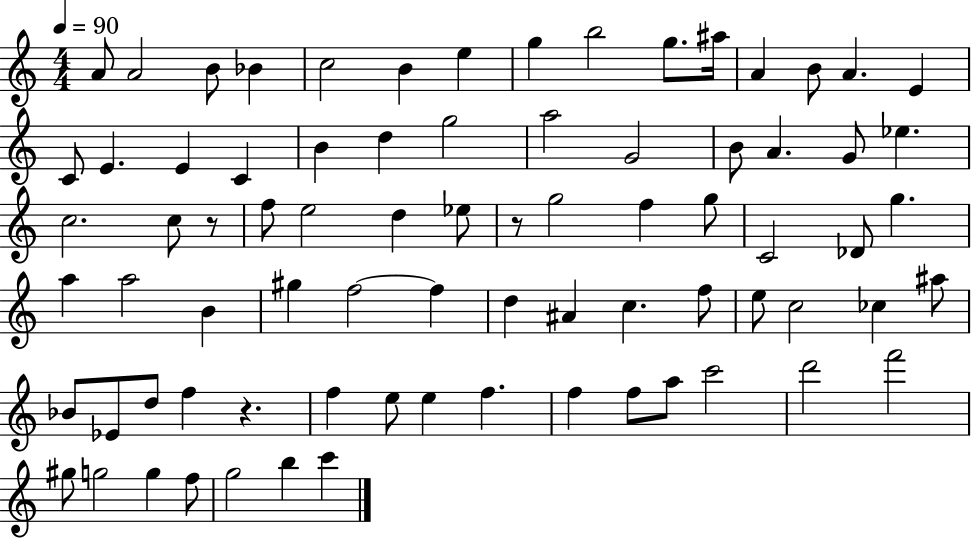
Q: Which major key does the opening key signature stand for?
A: C major